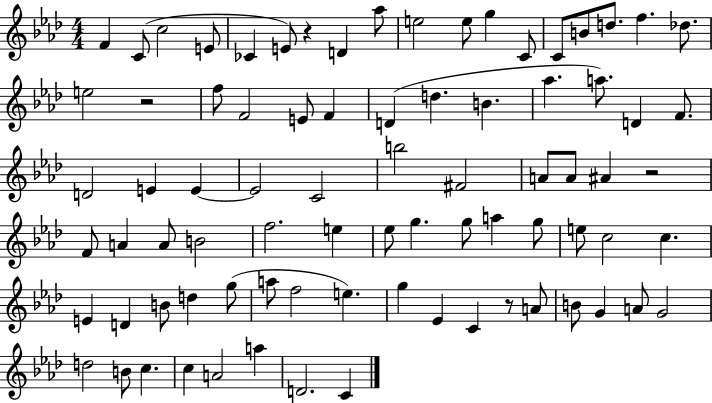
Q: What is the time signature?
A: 4/4